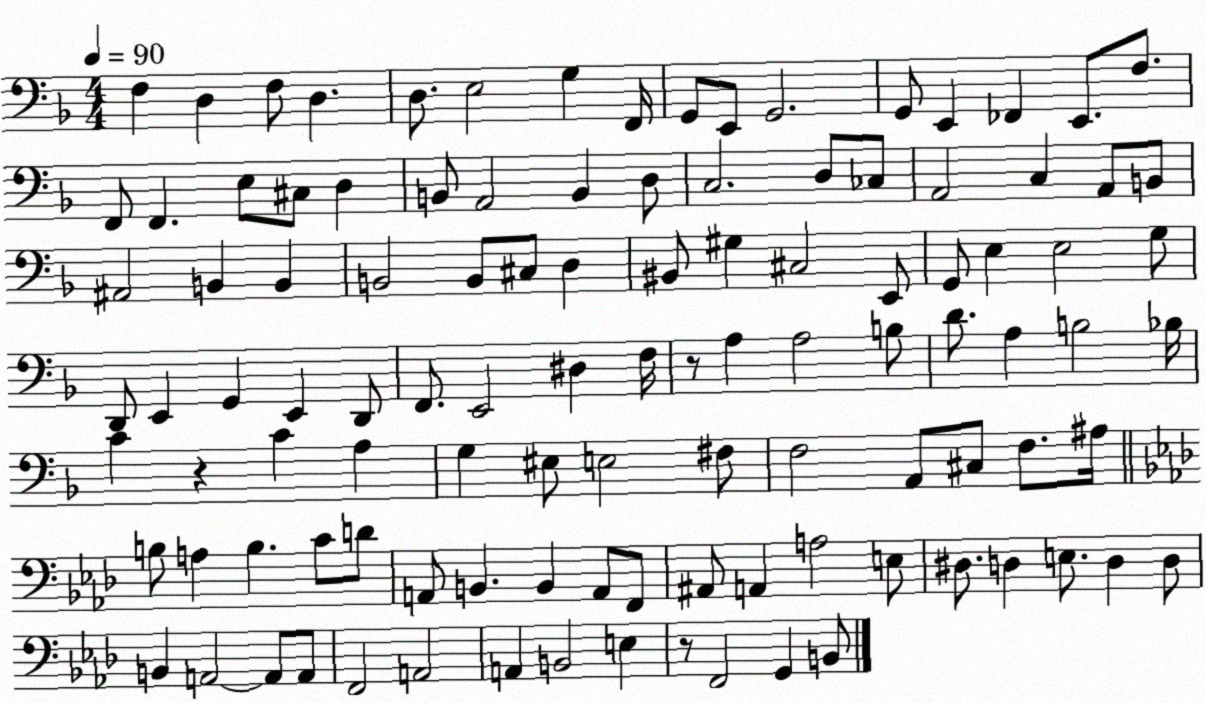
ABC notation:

X:1
T:
M:4/4
L:1/8
Q:1/4=90
K:F clef=bass
F,2 D,2 F, D,3 | D,3/2 E,4 G,2 F,,/2 | G,, E,, G,,6 | G,, E,,2 _F,,2 E,,3/2 =F,3/2 |
F,, F,,3 E, ^C, D,2 | =B,, A,,4 =B,,2 D, | C,6 D, _C, | A,,4 C,2 A,, =B,, |
^A,,4 =B,,2 =B,,2 | =B,,4 =B,, ^C, D,2 | ^B,, ^G,2 ^C,4 E,, | G,, E,2 E,4 G, |
D,, E,,2 G,,2 E,,2 D,, | F,,3/2 E,,4 ^D,2 F,/2 | z A,2 A,4 =B, | D3/2 A,2 =B,4 _B,/2 |
C2 z2 C2 A,2 | G,2 ^E, =E,4 ^F, | F,4 A,, ^C, F,3/2 ^A,/2 ||
K:Fm clef=bass
=B, =A,2 =B,3 C =D | =A,, =B,,3 =B,,2 =A,, F,, | ^A,, =A,,2 =A,4 =E, | ^D,3/2 =D,2 =E,3/2 =D,2 =D, |
=B,,2 =A,,4- =A,, =A,, | F,,4 =A,,4 | =A,,2 =B,,4 =E,2 | z F,,4 G,,2 =B,, |]